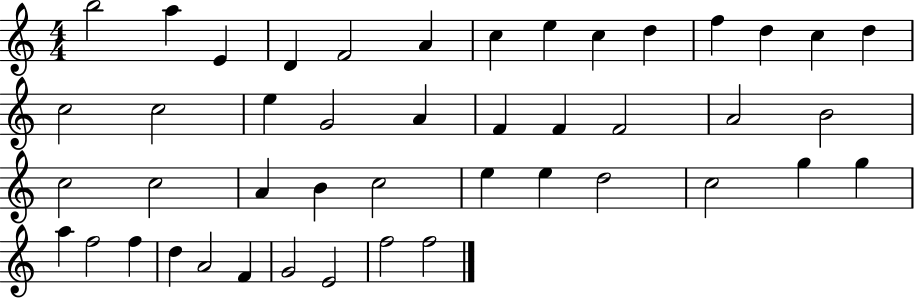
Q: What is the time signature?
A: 4/4